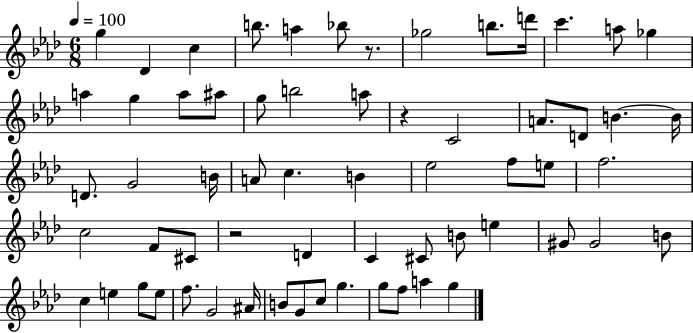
X:1
T:
M:6/8
L:1/8
Q:1/4=100
K:Ab
g2 D2 c2 | =b3/2 =a2 _b z3/2 | _g4 =b3/2 =d'/2 | c'3 =a _g2 |
=a2 g2 =a ^a | g =b4 =a | z2 C4 | =A3/2 =D =B3- =B/2 |
=D3/2 G4 =B/2 | =A c3 =B2 | e4 f =e | f6 |
c4 F ^C | z4 =D2 | C2 ^C =B =e2 | ^G ^G4 =B |
c2 =e2 g =e | f3/2 G4 ^A/2 | =B G c g3 | g f =a2 g2 |]